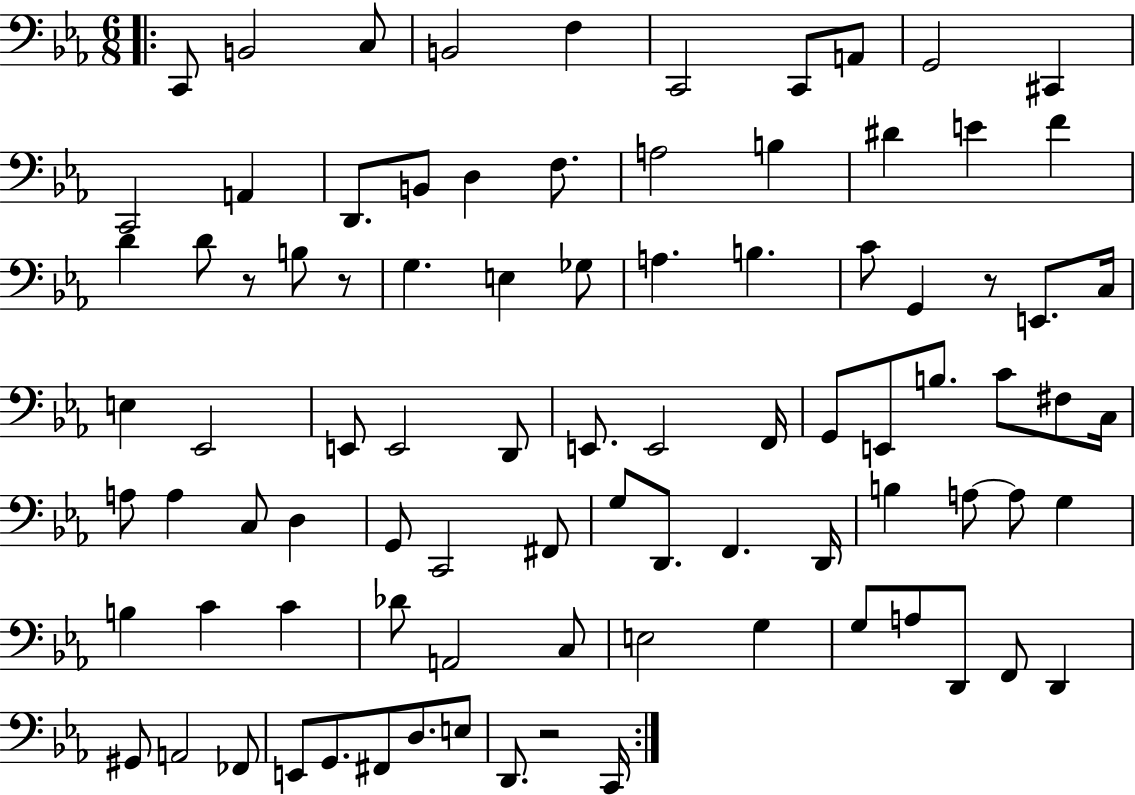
{
  \clef bass
  \numericTimeSignature
  \time 6/8
  \key ees \major
  \repeat volta 2 { \bar ".|:" c,8 b,2 c8 | b,2 f4 | c,2 c,8 a,8 | g,2 cis,4 | \break c,2 a,4 | d,8. b,8 d4 f8. | a2 b4 | dis'4 e'4 f'4 | \break d'4 d'8 r8 b8 r8 | g4. e4 ges8 | a4. b4. | c'8 g,4 r8 e,8. c16 | \break e4 ees,2 | e,8 e,2 d,8 | e,8. e,2 f,16 | g,8 e,8 b8. c'8 fis8 c16 | \break a8 a4 c8 d4 | g,8 c,2 fis,8 | g8 d,8. f,4. d,16 | b4 a8~ a8 g4 | \break b4 c'4 c'4 | des'8 a,2 c8 | e2 g4 | g8 a8 d,8 f,8 d,4 | \break gis,8 a,2 fes,8 | e,8 g,8. fis,8 d8. e8 | d,8. r2 c,16 | }
}